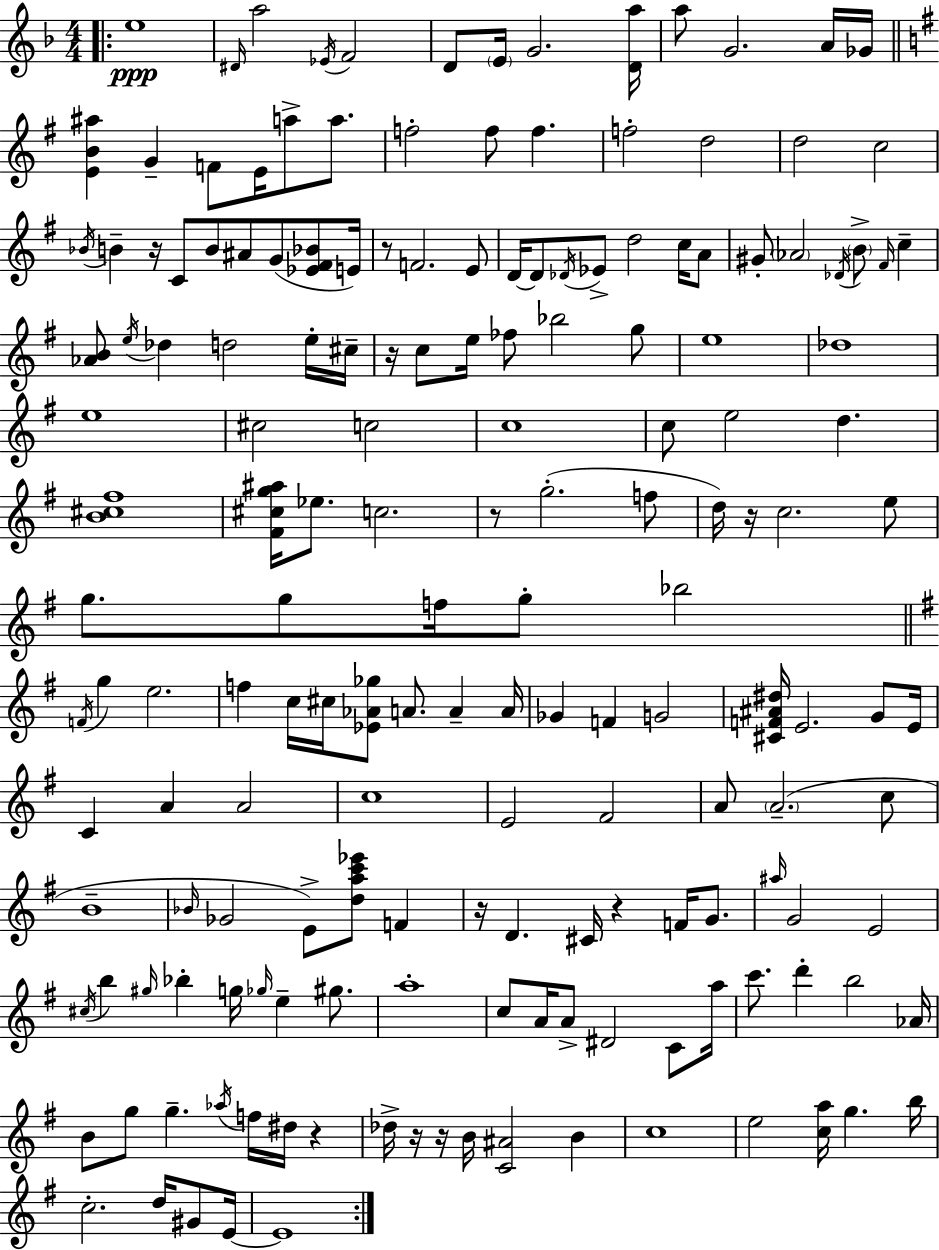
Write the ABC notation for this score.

X:1
T:
M:4/4
L:1/8
K:F
|: !ppp!e8 | {^D/2} a4 {/_E/2} F4 | D E/2 G6 [Da]/2 | a G6 A/2 _G/2 ||
K:G
[EB^a]2 !tenuto!G2 =F E/2 !accent!=a =a3/2 | .=f4 =f =f3 | .=f4 d4 | d4 c4 |
{/_B/2} !tenuto!=B2 z/2 C =B ^A (G [_EF_B] =E/2) | z =F6 E | D/2- D {/_D/2} !accent!_E =d4 c/2 A | .^G _A4 {/_D/2} !accent!B {F/2} !tenuto!c2 |
[_AB] {/e/2} _d2 =d4 .e/2 !tenuto!^c/2 | z/2 c e/2 _f _b4 g | e8 | _d8 |
e8 | ^c4 =c4 | c8 | c e4 d3 |
[B^cf]8 | [F^cg^a]/2 _e3/2 =c6 | z (.g6 =f | d/2) z/2 c6 e |
g3/2 g =f/2 .g _b4 ||
K:G
{/=F/2} g2 e6 | =f2 c/2 ^c/2 [_E_A_g] =A3/2 !tenuto!=A2 =A/2 | _G2 =F2 =G4 | [^C=F^A^d]/2 E6 G E/2 |
C2 A2 A4 | c8 | E4 F4 | A (!tenuto!A6 c |
!tenuto!B8 | {_B/2} _G4 !accent!E) [dac'_e'] =F2 | z/2 D3 ^C/2 z2 =F/2 G3/2 | {^a/2} G4 E4 |
{/^c/2} b2 {^g/2} ._b2 =g/2 {_g/2} !tenuto!e2 ^g3/2 | .a8 | c A/2 !accent!A ^D4 C a/2 | c'3/2 .d'2 b4 _A/2 |
B g !tenuto!g3 {/_a/2} =f/2 ^d/2 z2 | !accent!_d/2 z/2 z/2 B/2 [C^A]4 B2 | c8 | e4 [ca]/2 g3 b/2 |
.c6 d/2 ^G E/2- | E8 :|